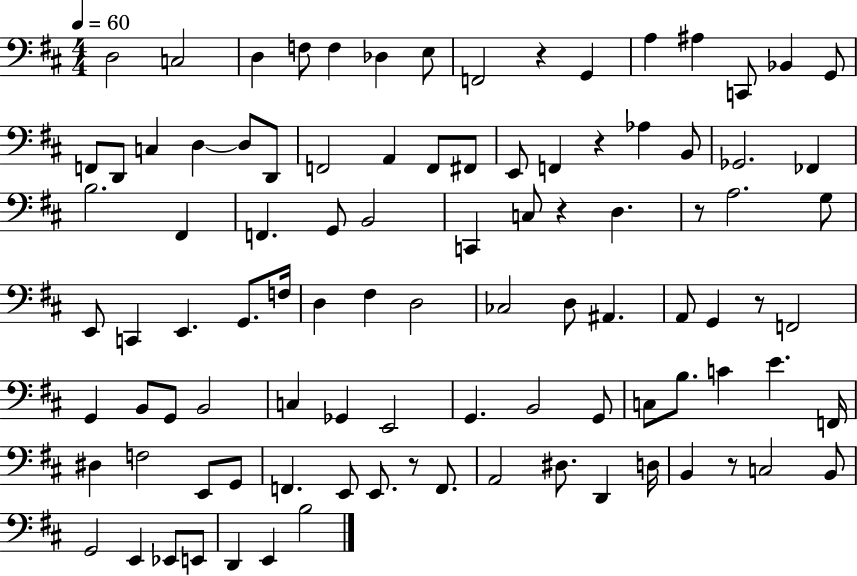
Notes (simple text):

D3/h C3/h D3/q F3/e F3/q Db3/q E3/e F2/h R/q G2/q A3/q A#3/q C2/e Bb2/q G2/e F2/e D2/e C3/q D3/q D3/e D2/e F2/h A2/q F2/e F#2/e E2/e F2/q R/q Ab3/q B2/e Gb2/h. Fb2/q B3/h. F#2/q F2/q. G2/e B2/h C2/q C3/e R/q D3/q. R/e A3/h. G3/e E2/e C2/q E2/q. G2/e. F3/s D3/q F#3/q D3/h Cb3/h D3/e A#2/q. A2/e G2/q R/e F2/h G2/q B2/e G2/e B2/h C3/q Gb2/q E2/h G2/q. B2/h G2/e C3/e B3/e. C4/q E4/q. F2/s D#3/q F3/h E2/e G2/e F2/q. E2/e E2/e. R/e F2/e. A2/h D#3/e. D2/q D3/s B2/q R/e C3/h B2/e G2/h E2/q Eb2/e E2/e D2/q E2/q B3/h